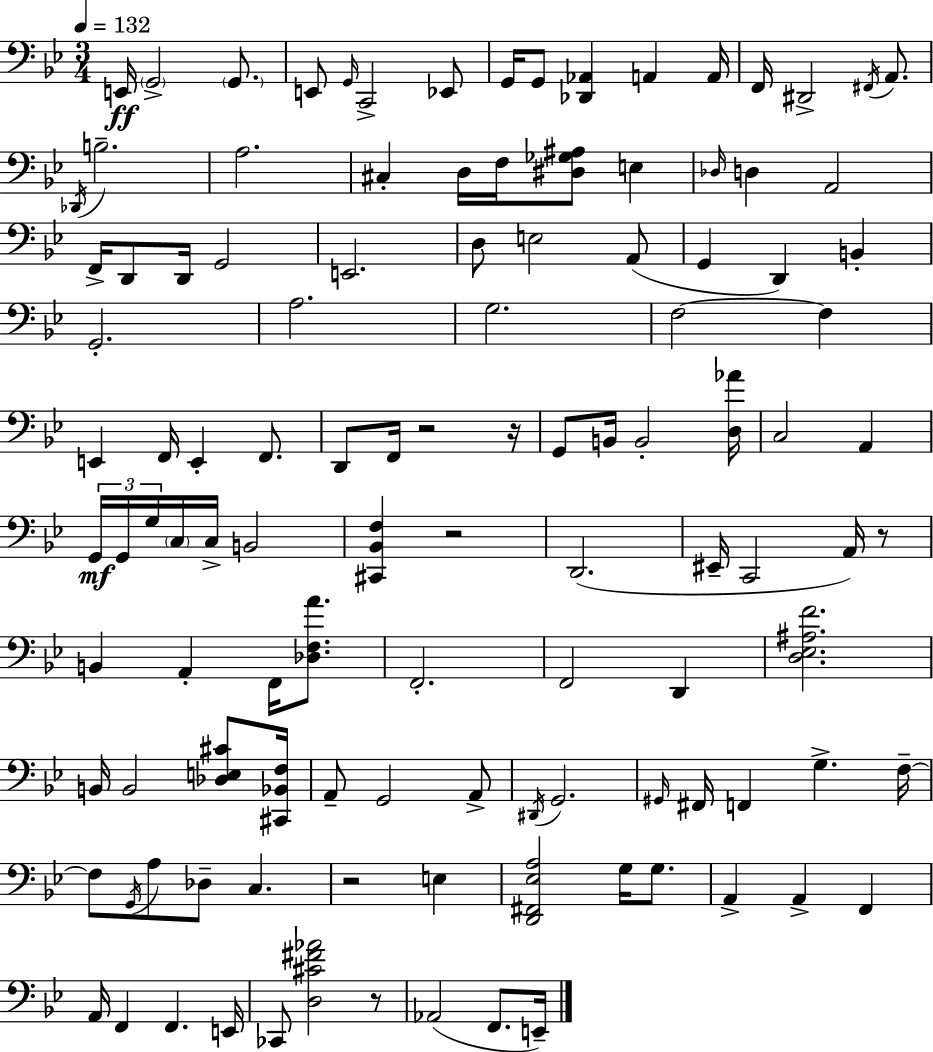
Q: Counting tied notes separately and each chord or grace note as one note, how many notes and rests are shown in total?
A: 115